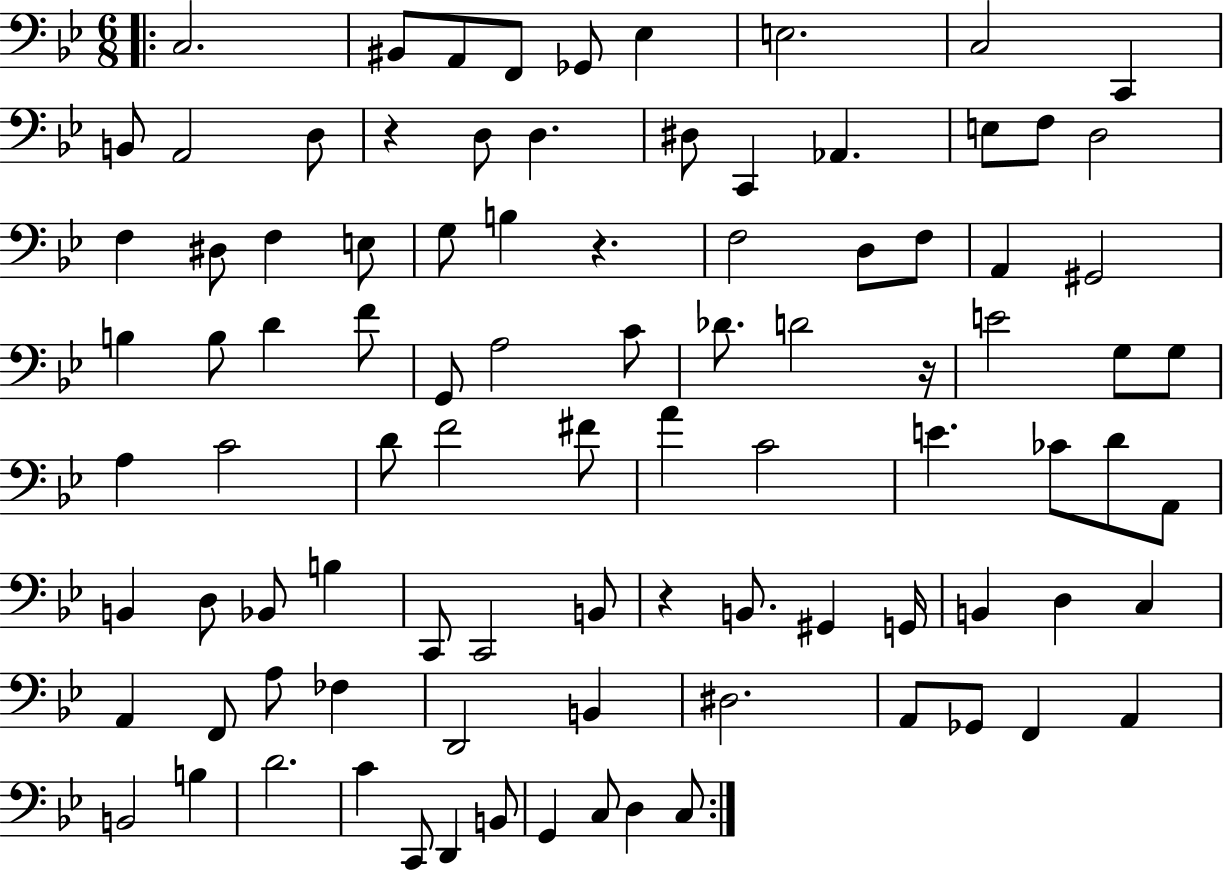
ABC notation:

X:1
T:
M:6/8
L:1/8
K:Bb clef=bass
|: C,6 | ^B,, A,, F,, _G,, E,2 | =E,6 | C,4 C,,2 |
=B,, A,,4 D, | z2 D, D,3 | ^D, C,,2 _A,,3 | =E, F, D,4 |
F,2 ^D, F,2 =E, | G, =B,2 z3 | F,4 D, F, | A,,2 ^G,,4 |
=B,2 =B, D2 F | G,, A,4 C | _D3/2 =D4 z/2 | =E4 G, G, |
A,2 C4 | D F4 ^F | A2 C4 | =E3 _C D A,, |
=B,,2 D, _B,, =B,2 | C,, C,,4 =B,, | z2 =B,,3/2 ^G,,2 =G,,/2 | =B,,2 D,2 C,2 |
A,,2 F,, A, _F,2 | D,,4 =B,,2 | ^D,6 | A,, _G,, F,,2 A,,2 |
=B,,4 =B,2 | D6 | C2 C,, D,,2 =B,, | G,,2 C, D,2 C, :|